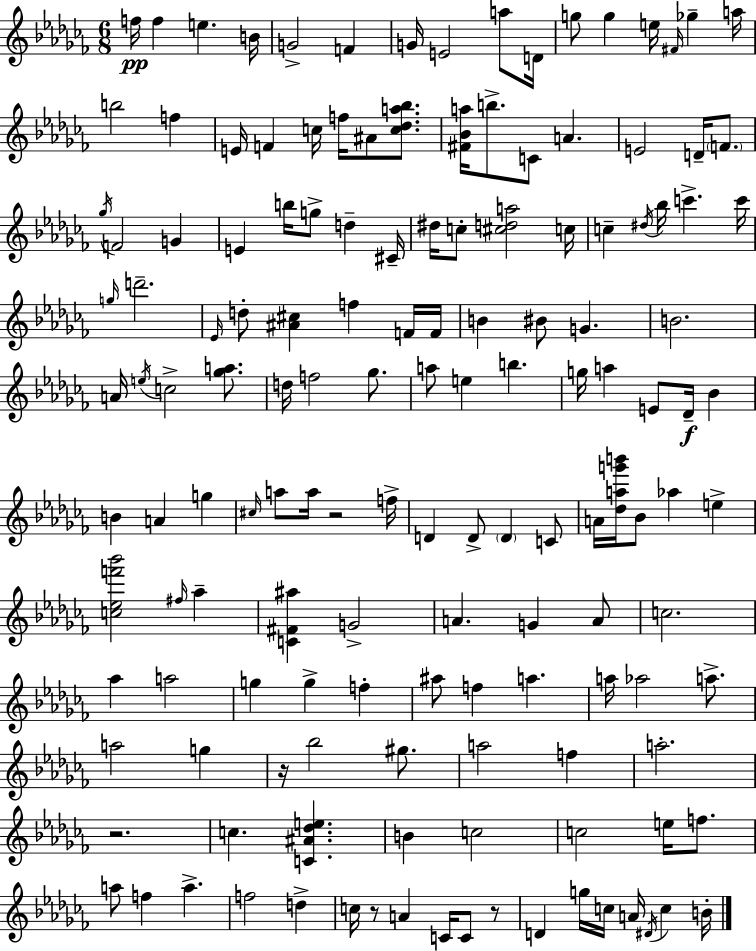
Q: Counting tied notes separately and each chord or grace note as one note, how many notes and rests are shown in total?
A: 146